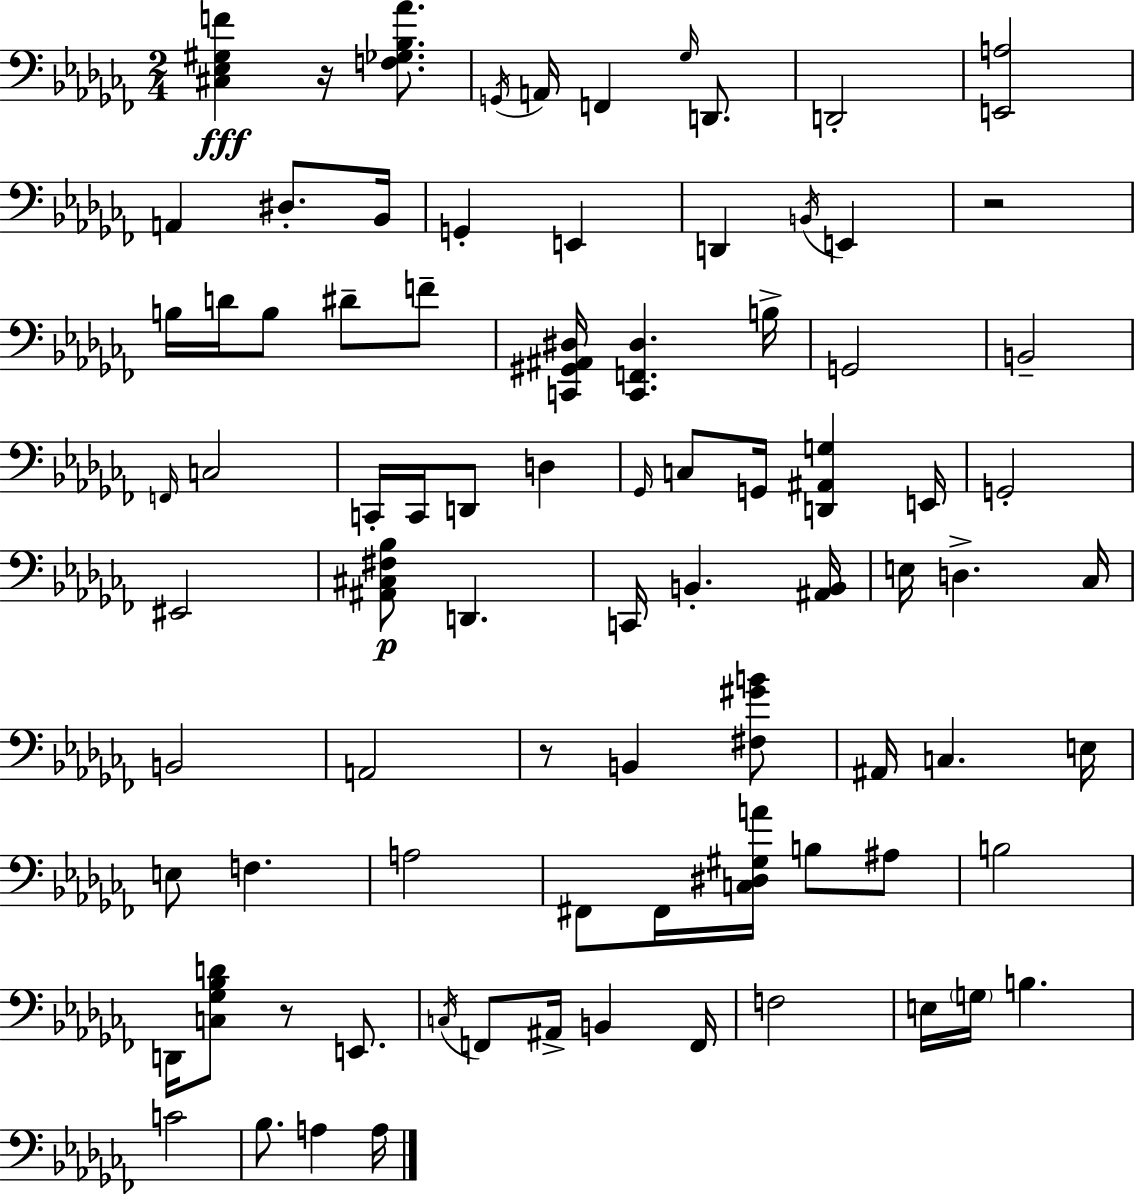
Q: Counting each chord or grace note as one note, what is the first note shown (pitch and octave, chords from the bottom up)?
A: [C#3,Eb3,G#3,F4]